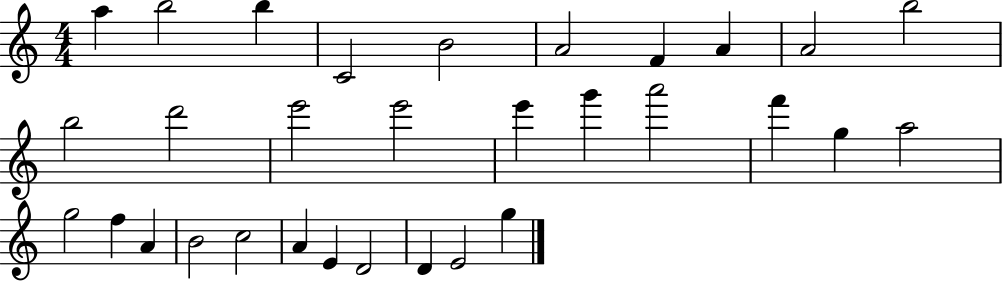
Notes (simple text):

A5/q B5/h B5/q C4/h B4/h A4/h F4/q A4/q A4/h B5/h B5/h D6/h E6/h E6/h E6/q G6/q A6/h F6/q G5/q A5/h G5/h F5/q A4/q B4/h C5/h A4/q E4/q D4/h D4/q E4/h G5/q